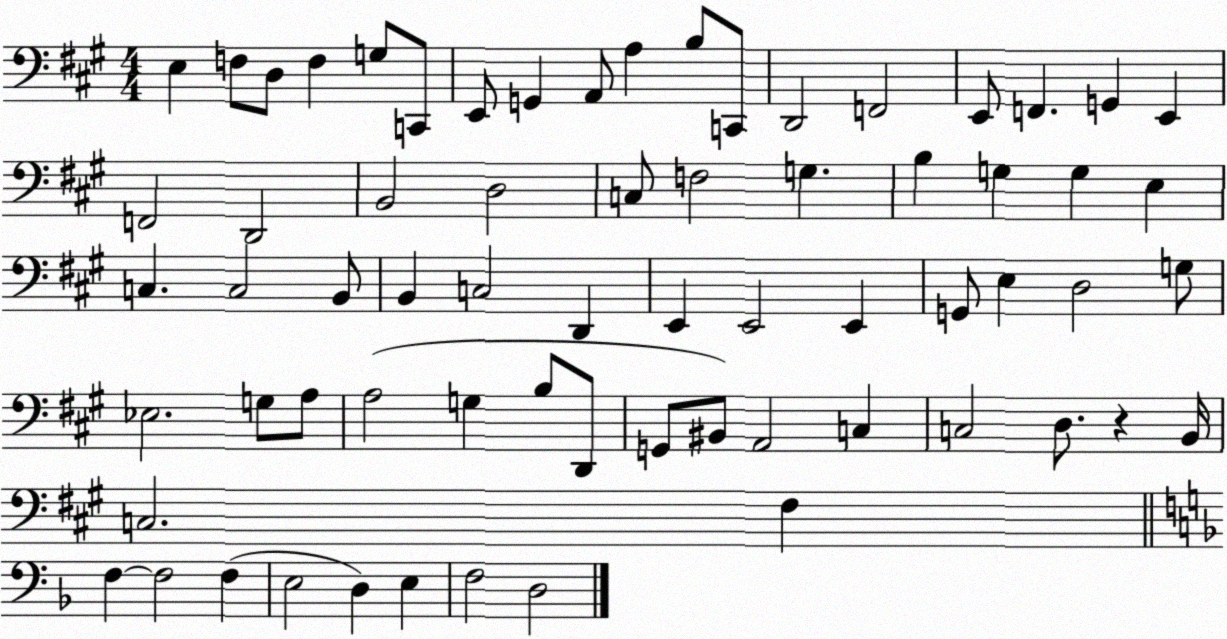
X:1
T:
M:4/4
L:1/8
K:A clef=bass
E,2 =F, D, =F,2 =G, =C,, | E,, =G,,2 A,, A,2 B, =C,, | D,,4 =F,,4 | E,, =F,,3 =G,,2 E,,2 |
=F,,4 D,,4 | B,,4 D,4 | =C, =F,4 =G,3 | B,2 =G,2 =G,2 E,2 |
=C,3 =C,4 B,, | B,,2 =C,4 D,,2 | E,,2 E,,4 E,,2 | =G,, E,2 D,4 =G, |
_E,6 =G, A, | (A,4 =G,2 B, D,, | =G,, ^B,,) A,,4 =C,2 | =C,4 D,3/2 z2 B,,/2 |
=C,6 F,2 ||
K:F clef=bass
F,2- F,4 (F,2 | E,4 D,2) E,2 | F,4 D,4 |]